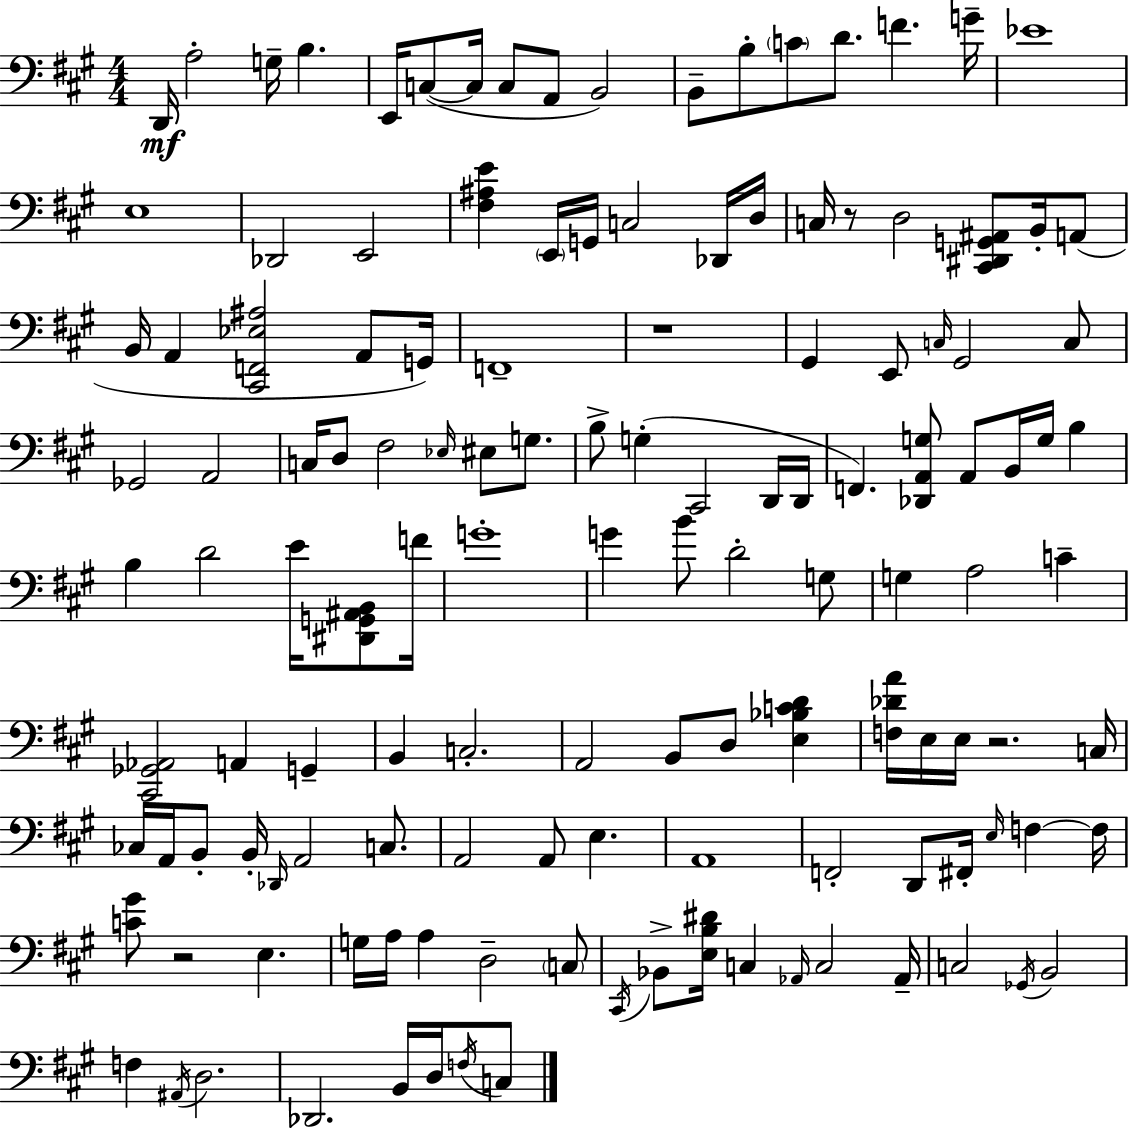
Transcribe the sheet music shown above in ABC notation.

X:1
T:
M:4/4
L:1/8
K:A clef=bass
!mf!D,,/2 .A,4 !tenuto!=G,/2 B,3 | E,,/2 (=C,- =C,/2 =C, A,, B,,4) | !tenuto!B,, .B, =C D3/2 =F3 !tenuto!=G/2 | _E8 |
E,8 | _D,,4 E,,4 | [F,^A,E]2 E,,/2 =G,,/2 =C,4 _D,,/2 =D,/2 | =C,/2 z D,4 [^C,,^D,,=G,,^A,,] .B,,/2 (=A,, |
B,,/2 A,,2 [C,,=F,,_E,^A,]4 =A,, =G,,/2) | !tenuto!=F,,8 | z8 | G,,2 E,, {=C,/2} G,,4 =C, |
_G,,4 A,,4 | =C,/2 D, F,4 {_E,/2} ^E, =G,3/2 | !accent!B, (.=G,2 C,,4 D,,/2 D,,/2 | =F,,3) [_D,,A,,=G,] A,, B,,/2 =G,/2 B,2 |
B,2 D4 E/2 [^D,,=G,,^A,,B,,] =F/2 | .=G8 | =G2 B .D4 =G, | =G,2 A,4 !tenuto!=C2 |
[C,,_G,,_A,,]4 =A,,2 !tenuto!=G,,2 | B,,2 .=C,6 | A,,4 B,, D, [E,_B,=CD]2 | [=F,_DA]/2 E,/2 E,/2 z6 =C,/2 |
_C,/2 A,,/2 .B,, .B,,/2 {_D,,/2} A,,4 =C,3/2 | A,,4 A,, E,3 | A,,8 | .=F,,4 D,, .^F,,/2 {E,/2} =F,2- =F,/2 |
[=CG] z4 E,3 | =G,/2 A,/2 A,2 !tenuto!D,4 =C, | {/C,,/2} !accent!_B,, [E,=B,^D]/2 =C,2 {_A,,/2} =C,4 !tenuto!_A,,/2 | =C,4 {/_G,,/2} B,,4 |
=F,2 {/^A,,/2} D,6 | _D,,6 B,,/2 =D,/2 {/=F,/2} =C, |]